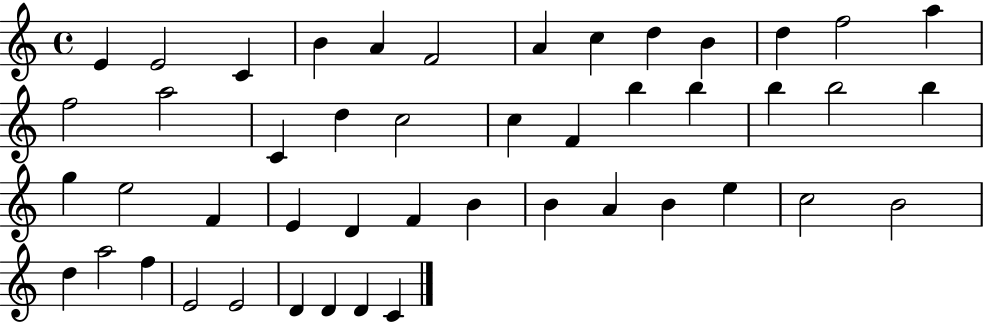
{
  \clef treble
  \time 4/4
  \defaultTimeSignature
  \key c \major
  e'4 e'2 c'4 | b'4 a'4 f'2 | a'4 c''4 d''4 b'4 | d''4 f''2 a''4 | \break f''2 a''2 | c'4 d''4 c''2 | c''4 f'4 b''4 b''4 | b''4 b''2 b''4 | \break g''4 e''2 f'4 | e'4 d'4 f'4 b'4 | b'4 a'4 b'4 e''4 | c''2 b'2 | \break d''4 a''2 f''4 | e'2 e'2 | d'4 d'4 d'4 c'4 | \bar "|."
}